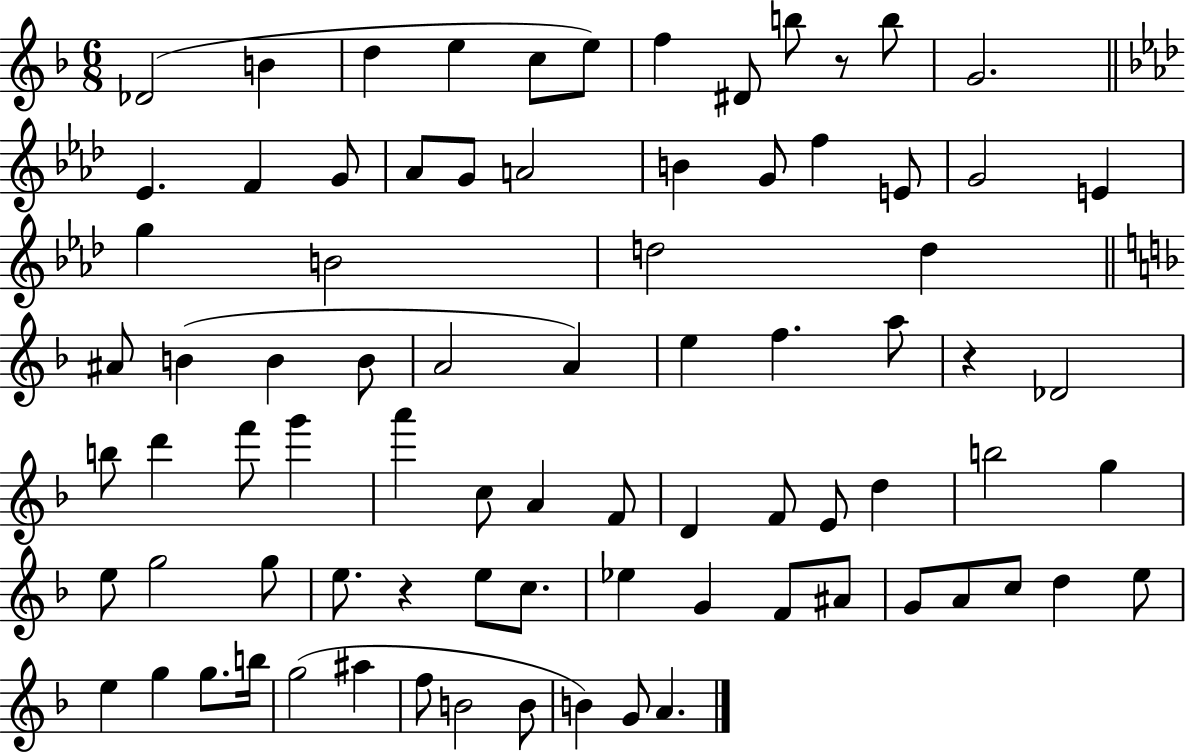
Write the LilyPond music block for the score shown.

{
  \clef treble
  \numericTimeSignature
  \time 6/8
  \key f \major
  des'2( b'4 | d''4 e''4 c''8 e''8) | f''4 dis'8 b''8 r8 b''8 | g'2. | \break \bar "||" \break \key aes \major ees'4. f'4 g'8 | aes'8 g'8 a'2 | b'4 g'8 f''4 e'8 | g'2 e'4 | \break g''4 b'2 | d''2 d''4 | \bar "||" \break \key d \minor ais'8 b'4( b'4 b'8 | a'2 a'4) | e''4 f''4. a''8 | r4 des'2 | \break b''8 d'''4 f'''8 g'''4 | a'''4 c''8 a'4 f'8 | d'4 f'8 e'8 d''4 | b''2 g''4 | \break e''8 g''2 g''8 | e''8. r4 e''8 c''8. | ees''4 g'4 f'8 ais'8 | g'8 a'8 c''8 d''4 e''8 | \break e''4 g''4 g''8. b''16 | g''2( ais''4 | f''8 b'2 b'8 | b'4) g'8 a'4. | \break \bar "|."
}